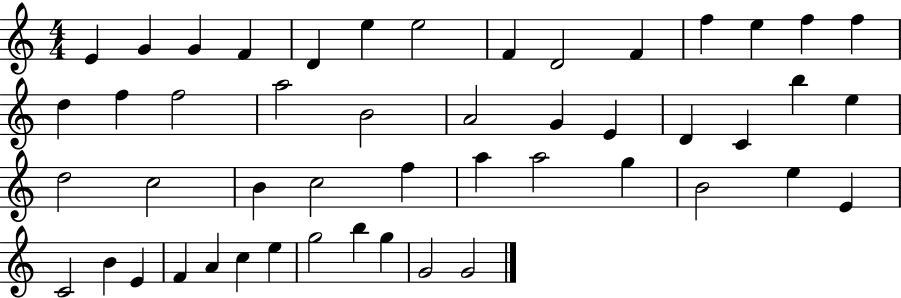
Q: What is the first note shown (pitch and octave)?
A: E4